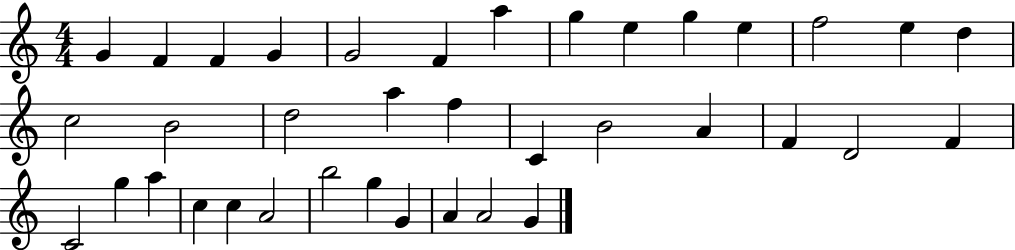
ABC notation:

X:1
T:
M:4/4
L:1/8
K:C
G2 F2 F2 G2 | G4 F2 a2 | g2 e2 g2 e2 | f4 e2 d2 |
c4 B4 | d4 a2 f2 | C2 B4 A2 | F2 D4 F2 |
C4 g2 a2 | c2 c2 A4 | b4 g2 G2 | A2 A4 G2 |]